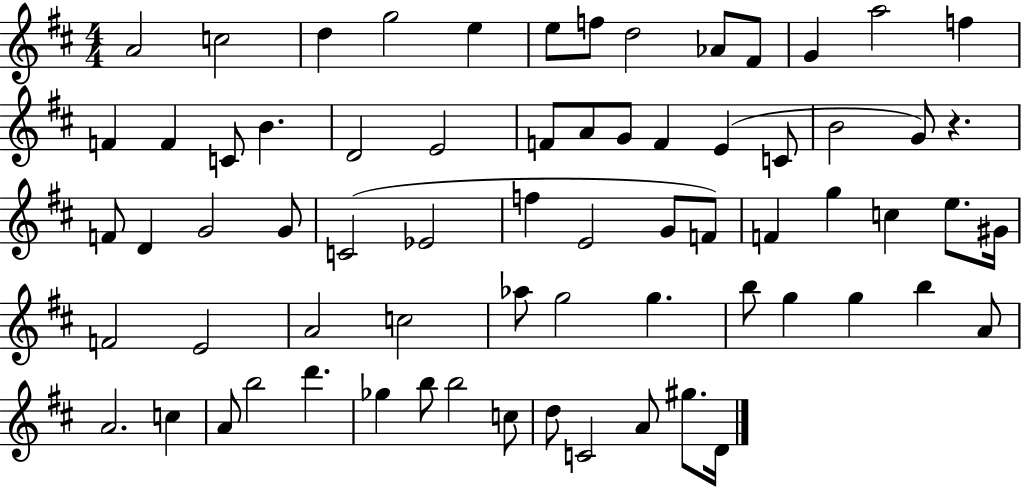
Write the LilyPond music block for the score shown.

{
  \clef treble
  \numericTimeSignature
  \time 4/4
  \key d \major
  a'2 c''2 | d''4 g''2 e''4 | e''8 f''8 d''2 aes'8 fis'8 | g'4 a''2 f''4 | \break f'4 f'4 c'8 b'4. | d'2 e'2 | f'8 a'8 g'8 f'4 e'4( c'8 | b'2 g'8) r4. | \break f'8 d'4 g'2 g'8 | c'2( ees'2 | f''4 e'2 g'8 f'8) | f'4 g''4 c''4 e''8. gis'16 | \break f'2 e'2 | a'2 c''2 | aes''8 g''2 g''4. | b''8 g''4 g''4 b''4 a'8 | \break a'2. c''4 | a'8 b''2 d'''4. | ges''4 b''8 b''2 c''8 | d''8 c'2 a'8 gis''8. d'16 | \break \bar "|."
}